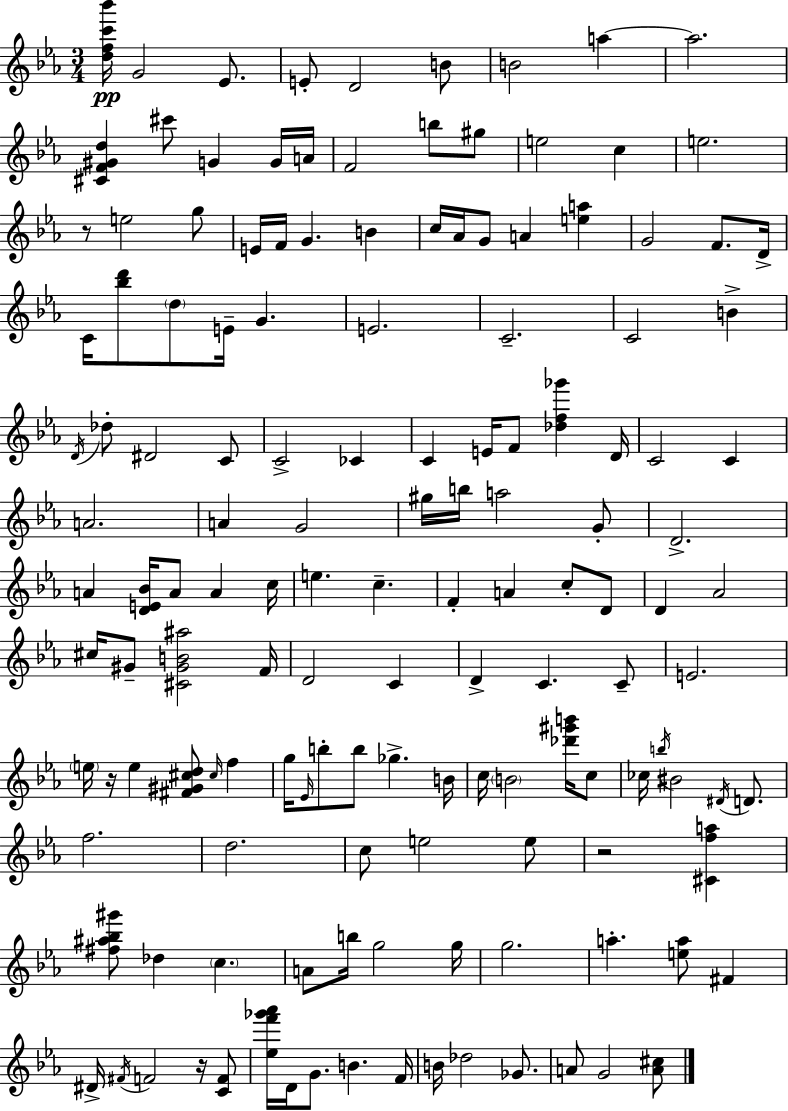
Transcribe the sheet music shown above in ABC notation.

X:1
T:
M:3/4
L:1/8
K:Eb
!pp![dfc'b']/2 G4 E3/2 | .=E D4 =B | =B4 =a2- | =a6 |
[^CF^Gd]2 ^c' =G2 =G/2 =A/2 | F4 =b ^g | =e4 c2 | =e6 |
z =e4 g | =E/2 F/2 G3 =B2 | c/2 A/2 G =A2 [=e=a]2 | G4 F3/2 !accent!D/2 |
C/2 [bd'] d !tenuto!=E/2 G3 | =E6 | !tenuto!C6 | C4 !accent!=B2 |
{/D/2} ._d ^D4 C | !accent!C4 _C2 | C2 =E/2 F [_df_g']2 =D/2 | C4 C2 |
=A6 | =A2 G4 | ^g/2 =b/2 =a4 .=G | !accent!D6 |
=A2 [D=EB]/2 =A =A2 c/2 | =e3 !tenuto!c3 | .F2 =A2 .c D | D2 A4 |
^c/2 !tenuto!^G [^C^G=B^a]4 F/2 | D4 C2 | !accent!D2 C3 !tenuto!C | =E6 |
=e/2 z/2 =e2 [^F^G^cd] {^c/2} =f2 | g/2 {E/2} .=b =b !accent!_g3 =B/2 | c/2 =B4 [_d'^g'=b']/2 c | _c/2 {/=b/2} ^B4 {/^D/2} =D3/2 |
f6 | d6 | c =e4 =e | z4 [^Cf=a]2 |
[^f^ab^g'] _d2 c3 | =A =b/2 g4 g/2 | g6 | .=a3 [=e=a] ^F2 |
!accent!^D/2 {/^F/2} =F4 z/2 [C=F] | [ef'_g'a']/2 D/2 =G3/2 =B3 F/2 | =B/2 _d4 _G3/2 | =A G4 [=A^c] |]